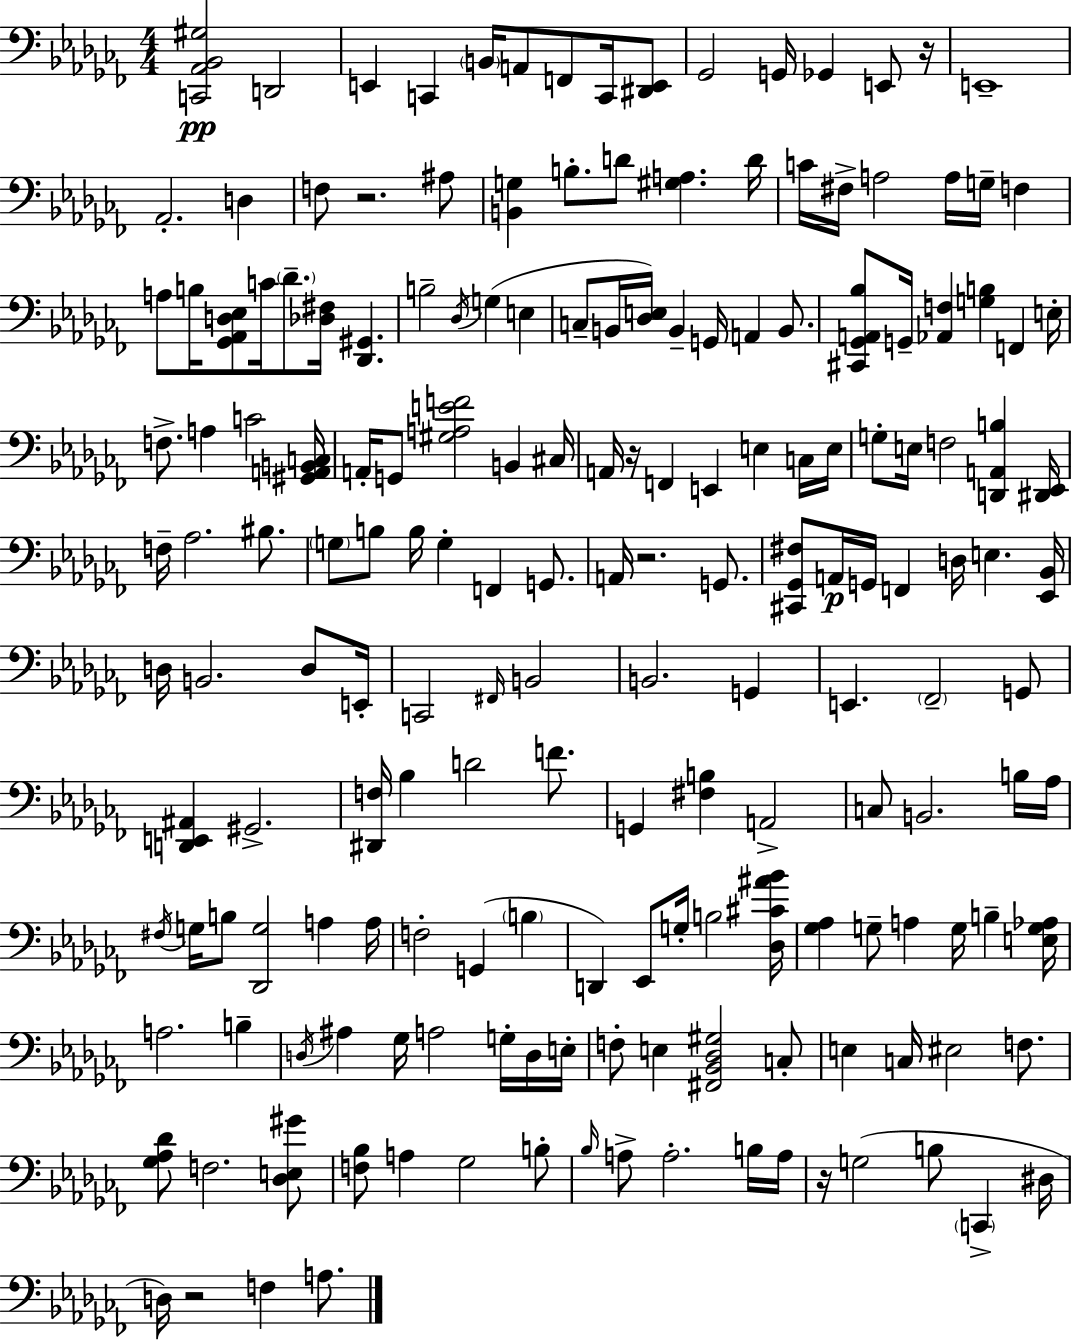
[C2,Ab2,Bb2,G#3]/h D2/h E2/q C2/q B2/s A2/e F2/e C2/s [D#2,E2]/e Gb2/h G2/s Gb2/q E2/e R/s E2/w Ab2/h. D3/q F3/e R/h. A#3/e [B2,G3]/q B3/e. D4/e [G#3,A3]/q. D4/s C4/s F#3/s A3/h A3/s G3/s F3/q A3/e B3/s [Gb2,Ab2,D3,Eb3]/e C4/s Db4/e. [Db3,F#3]/s [Db2,G#2]/q. B3/h {Db3/s} G3/q E3/q C3/e B2/s [Db3,E3]/s B2/q G2/s A2/q B2/e. [C#2,Gb2,A2,Bb3]/e G2/s [Ab2,F3]/q [G3,B3]/q F2/q E3/s F3/e. A3/q C4/h [G#2,A2,B2,C3]/s A2/s G2/e [G#3,A3,E4,F4]/h B2/q C#3/s A2/s R/s F2/q E2/q E3/q C3/s E3/s G3/e E3/s F3/h [D2,A2,B3]/q [D#2,Eb2]/s F3/s Ab3/h. B#3/e. G3/e B3/e B3/s G3/q F2/q G2/e. A2/s R/h. G2/e. [C#2,Gb2,F#3]/e A2/s G2/s F2/q D3/s E3/q. [Eb2,Bb2]/s D3/s B2/h. D3/e E2/s C2/h {F#2/s} B2/h B2/h. G2/q E2/q. Fb2/h G2/e [D2,E2,A#2]/q G#2/h. [D#2,F3]/s Bb3/q D4/h F4/e. G2/q [F#3,B3]/q A2/h C3/e B2/h. B3/s Ab3/s {F#3/s} G3/s B3/e [Db2,G3]/h A3/q A3/s F3/h G2/q B3/q D2/q Eb2/e G3/s B3/h [Db3,C#4,A#4,Bb4]/s [Gb3,Ab3]/q G3/e A3/q G3/s B3/q [E3,G3,Ab3]/s A3/h. B3/q {D3/s} A#3/q Gb3/s A3/h G3/s D3/s E3/s F3/e E3/q [F#2,Bb2,Db3,G#3]/h C3/e E3/q C3/s E#3/h F3/e. [Gb3,Ab3,Db4]/e F3/h. [Db3,E3,G#4]/e [F3,Bb3]/e A3/q Gb3/h B3/e {Bb3/s} A3/e A3/h. B3/s A3/s R/s G3/h B3/e C2/q D#3/s D3/s R/h F3/q A3/e.